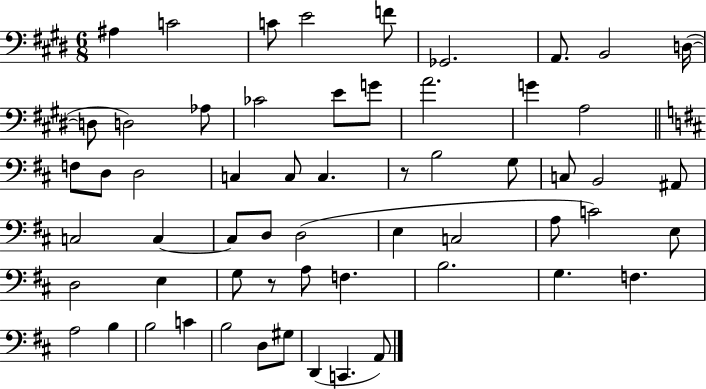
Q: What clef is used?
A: bass